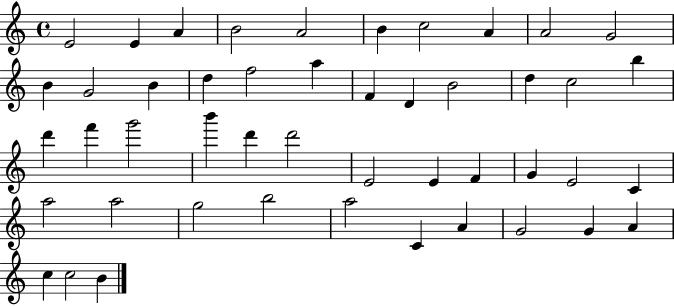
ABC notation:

X:1
T:
M:C
L:1/8
K:C
E4 E2 A2 | B4 A4 | B2 c4 A2 | A4 G4 |
B2 G4 B2 | d2 f4 a2 | F2 D2 B4 | d2 c4 b2 |
d'2 f'2 g'4 | b'2 d'2 d'4 | E4 E2 F2 | G2 E4 C2 |
a4 a4 | g4 b4 | a4 C2 A2 | G4 G2 A2 |
c2 c4 B2 |]